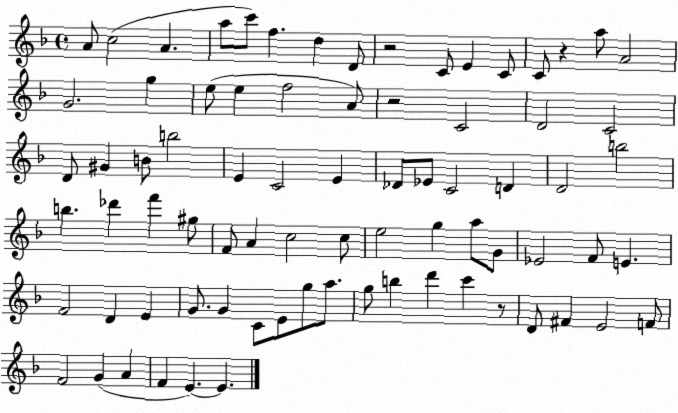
X:1
T:
M:C
L:1/8
K:F
A (c4 A3 | a c') f3 d2 D | z4 C E2 C | C z2 a A4 |
G6 g2 | (e e2 f4 A) | z4 C4 | D4 C4 |
D ^G2 =B =b4 | E2 C4 E2 | _D _E C4 =D2 | D4 =b4 |
=b3 _d'2 f'2 ^g | F A2 c4 c | e4 g2 a G | _E4 F =E3 |
F4 D2 E2 | G3/2 G2 C E g a3/2 | g =b2 d'2 c'2 z | D ^F2 E4 =F |
F4 (G2 A2 | F2 E3-) E3 |]